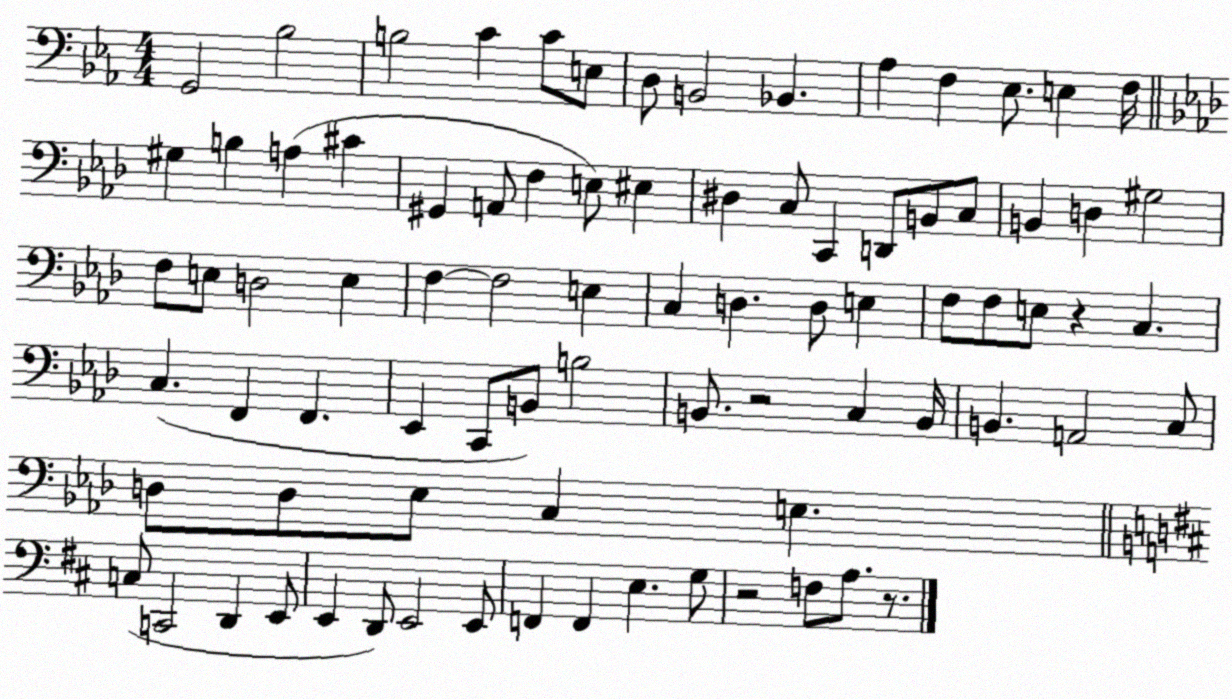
X:1
T:
M:4/4
L:1/8
K:Eb clef=bass
G,,4 B,4 | =B,4 C2 C =E, | D, =B,,4 _B,,3 | A,2 F,2 E,3/2 =E,2 F,/2 ||
K:Fm clef=bass
^G,2 =B,2 (=A,2 ^C2 | ^G,,2 =A,, F,2 =E,) ^E,2 | ^D,2 C, C,,2 =D,, =B,, C, | =B,,2 =D,2 ^G,4 |
F, =E, =D,4 =E,2 | F,2- F,4 =E,2 | C,2 =D,3 =D, =E,2 | F, F, =E, z2 C,3 |
(C,3 F,,2 F,,3 | E,,2 C,, =B,,) =B,4 | =B,,3/2 z4 C,2 =B,,/2 | =B,,3 =A,,4 C, |
=D, =D, E, C,2 =E,3 ||
K:D clef=bass
(=C, =C,,4 D,,2 E,, | E,,2 D,,) E,,4 E,, | =F,,2 =F,,2 E,3 G, | z4 =F, A,3/2 z3/2 |]